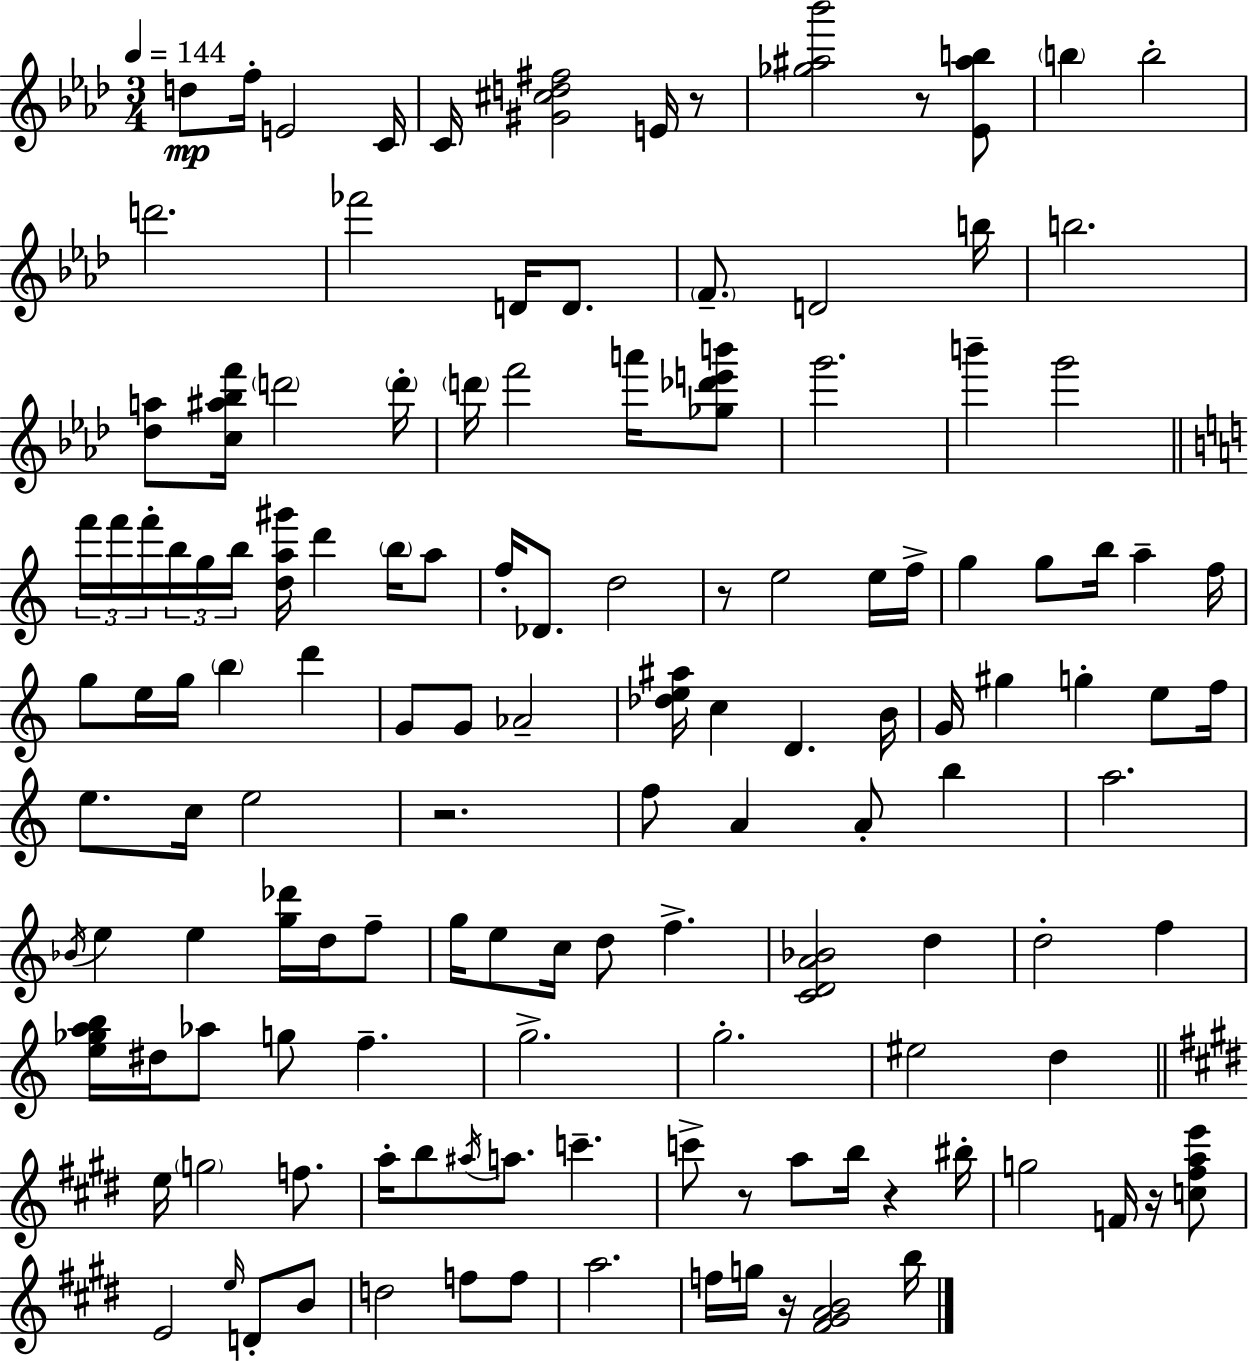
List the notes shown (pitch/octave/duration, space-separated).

D5/e F5/s E4/h C4/s C4/s [G#4,C#5,D5,F#5]/h E4/s R/e [Gb5,A#5,Bb6]/h R/e [Eb4,A#5,B5]/e B5/q B5/h D6/h. Fb6/h D4/s D4/e. F4/e. D4/h B5/s B5/h. [Db5,A5]/e [C5,A#5,Bb5,F6]/s D6/h D6/s D6/s F6/h A6/s [Gb5,Db6,E6,B6]/e G6/h. B6/q G6/h 3(F6/s F6/s F6/s) 3(B5/s G5/s B5/s) [D5,A5,G#6]/s D6/q B5/s A5/e F5/s Db4/e. D5/h R/e E5/h E5/s F5/s G5/q G5/e B5/s A5/q F5/s G5/e E5/s G5/s B5/q D6/q G4/e G4/e Ab4/h [Db5,E5,A#5]/s C5/q D4/q. B4/s G4/s G#5/q G5/q E5/e F5/s E5/e. C5/s E5/h R/h. F5/e A4/q A4/e B5/q A5/h. {Bb4/s} E5/q E5/q [G5,Db6]/s D5/s F5/e G5/s E5/e C5/s D5/e F5/q. [C4,D4,A4,Bb4]/h D5/q D5/h F5/q [E5,Gb5,A5,B5]/s D#5/s Ab5/e G5/e F5/q. G5/h. G5/h. E#5/h D5/q E5/s G5/h F5/e. A5/s B5/e {A#5/s} A5/e. C6/q. C6/e R/e A5/e B5/s R/q B#5/s G5/h F4/s R/s [C5,F#5,A5,E6]/e E4/h {E5/s} D4/e B4/e D5/h F5/e F5/e A5/h. F5/s G5/s R/s [F#4,G#4,A4,B4]/h B5/s